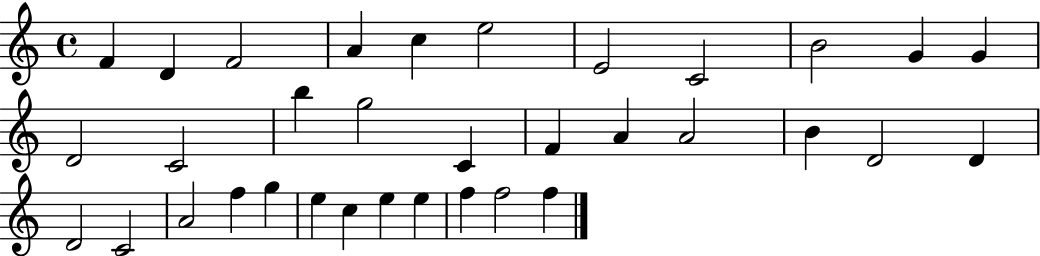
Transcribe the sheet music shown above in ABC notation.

X:1
T:
M:C
L:1/8
K:C
F2 D2 F4 | A2 c2 e4 | E4 C4 | B4 G2 G2 |
D4 C4 | b2 g4 C2 | F2 A2 A4 | B2 D4 D2 |
D4 C4 | A4 f2 g2 | e2 c2 e2 e2 | f2 f4 f2 |]